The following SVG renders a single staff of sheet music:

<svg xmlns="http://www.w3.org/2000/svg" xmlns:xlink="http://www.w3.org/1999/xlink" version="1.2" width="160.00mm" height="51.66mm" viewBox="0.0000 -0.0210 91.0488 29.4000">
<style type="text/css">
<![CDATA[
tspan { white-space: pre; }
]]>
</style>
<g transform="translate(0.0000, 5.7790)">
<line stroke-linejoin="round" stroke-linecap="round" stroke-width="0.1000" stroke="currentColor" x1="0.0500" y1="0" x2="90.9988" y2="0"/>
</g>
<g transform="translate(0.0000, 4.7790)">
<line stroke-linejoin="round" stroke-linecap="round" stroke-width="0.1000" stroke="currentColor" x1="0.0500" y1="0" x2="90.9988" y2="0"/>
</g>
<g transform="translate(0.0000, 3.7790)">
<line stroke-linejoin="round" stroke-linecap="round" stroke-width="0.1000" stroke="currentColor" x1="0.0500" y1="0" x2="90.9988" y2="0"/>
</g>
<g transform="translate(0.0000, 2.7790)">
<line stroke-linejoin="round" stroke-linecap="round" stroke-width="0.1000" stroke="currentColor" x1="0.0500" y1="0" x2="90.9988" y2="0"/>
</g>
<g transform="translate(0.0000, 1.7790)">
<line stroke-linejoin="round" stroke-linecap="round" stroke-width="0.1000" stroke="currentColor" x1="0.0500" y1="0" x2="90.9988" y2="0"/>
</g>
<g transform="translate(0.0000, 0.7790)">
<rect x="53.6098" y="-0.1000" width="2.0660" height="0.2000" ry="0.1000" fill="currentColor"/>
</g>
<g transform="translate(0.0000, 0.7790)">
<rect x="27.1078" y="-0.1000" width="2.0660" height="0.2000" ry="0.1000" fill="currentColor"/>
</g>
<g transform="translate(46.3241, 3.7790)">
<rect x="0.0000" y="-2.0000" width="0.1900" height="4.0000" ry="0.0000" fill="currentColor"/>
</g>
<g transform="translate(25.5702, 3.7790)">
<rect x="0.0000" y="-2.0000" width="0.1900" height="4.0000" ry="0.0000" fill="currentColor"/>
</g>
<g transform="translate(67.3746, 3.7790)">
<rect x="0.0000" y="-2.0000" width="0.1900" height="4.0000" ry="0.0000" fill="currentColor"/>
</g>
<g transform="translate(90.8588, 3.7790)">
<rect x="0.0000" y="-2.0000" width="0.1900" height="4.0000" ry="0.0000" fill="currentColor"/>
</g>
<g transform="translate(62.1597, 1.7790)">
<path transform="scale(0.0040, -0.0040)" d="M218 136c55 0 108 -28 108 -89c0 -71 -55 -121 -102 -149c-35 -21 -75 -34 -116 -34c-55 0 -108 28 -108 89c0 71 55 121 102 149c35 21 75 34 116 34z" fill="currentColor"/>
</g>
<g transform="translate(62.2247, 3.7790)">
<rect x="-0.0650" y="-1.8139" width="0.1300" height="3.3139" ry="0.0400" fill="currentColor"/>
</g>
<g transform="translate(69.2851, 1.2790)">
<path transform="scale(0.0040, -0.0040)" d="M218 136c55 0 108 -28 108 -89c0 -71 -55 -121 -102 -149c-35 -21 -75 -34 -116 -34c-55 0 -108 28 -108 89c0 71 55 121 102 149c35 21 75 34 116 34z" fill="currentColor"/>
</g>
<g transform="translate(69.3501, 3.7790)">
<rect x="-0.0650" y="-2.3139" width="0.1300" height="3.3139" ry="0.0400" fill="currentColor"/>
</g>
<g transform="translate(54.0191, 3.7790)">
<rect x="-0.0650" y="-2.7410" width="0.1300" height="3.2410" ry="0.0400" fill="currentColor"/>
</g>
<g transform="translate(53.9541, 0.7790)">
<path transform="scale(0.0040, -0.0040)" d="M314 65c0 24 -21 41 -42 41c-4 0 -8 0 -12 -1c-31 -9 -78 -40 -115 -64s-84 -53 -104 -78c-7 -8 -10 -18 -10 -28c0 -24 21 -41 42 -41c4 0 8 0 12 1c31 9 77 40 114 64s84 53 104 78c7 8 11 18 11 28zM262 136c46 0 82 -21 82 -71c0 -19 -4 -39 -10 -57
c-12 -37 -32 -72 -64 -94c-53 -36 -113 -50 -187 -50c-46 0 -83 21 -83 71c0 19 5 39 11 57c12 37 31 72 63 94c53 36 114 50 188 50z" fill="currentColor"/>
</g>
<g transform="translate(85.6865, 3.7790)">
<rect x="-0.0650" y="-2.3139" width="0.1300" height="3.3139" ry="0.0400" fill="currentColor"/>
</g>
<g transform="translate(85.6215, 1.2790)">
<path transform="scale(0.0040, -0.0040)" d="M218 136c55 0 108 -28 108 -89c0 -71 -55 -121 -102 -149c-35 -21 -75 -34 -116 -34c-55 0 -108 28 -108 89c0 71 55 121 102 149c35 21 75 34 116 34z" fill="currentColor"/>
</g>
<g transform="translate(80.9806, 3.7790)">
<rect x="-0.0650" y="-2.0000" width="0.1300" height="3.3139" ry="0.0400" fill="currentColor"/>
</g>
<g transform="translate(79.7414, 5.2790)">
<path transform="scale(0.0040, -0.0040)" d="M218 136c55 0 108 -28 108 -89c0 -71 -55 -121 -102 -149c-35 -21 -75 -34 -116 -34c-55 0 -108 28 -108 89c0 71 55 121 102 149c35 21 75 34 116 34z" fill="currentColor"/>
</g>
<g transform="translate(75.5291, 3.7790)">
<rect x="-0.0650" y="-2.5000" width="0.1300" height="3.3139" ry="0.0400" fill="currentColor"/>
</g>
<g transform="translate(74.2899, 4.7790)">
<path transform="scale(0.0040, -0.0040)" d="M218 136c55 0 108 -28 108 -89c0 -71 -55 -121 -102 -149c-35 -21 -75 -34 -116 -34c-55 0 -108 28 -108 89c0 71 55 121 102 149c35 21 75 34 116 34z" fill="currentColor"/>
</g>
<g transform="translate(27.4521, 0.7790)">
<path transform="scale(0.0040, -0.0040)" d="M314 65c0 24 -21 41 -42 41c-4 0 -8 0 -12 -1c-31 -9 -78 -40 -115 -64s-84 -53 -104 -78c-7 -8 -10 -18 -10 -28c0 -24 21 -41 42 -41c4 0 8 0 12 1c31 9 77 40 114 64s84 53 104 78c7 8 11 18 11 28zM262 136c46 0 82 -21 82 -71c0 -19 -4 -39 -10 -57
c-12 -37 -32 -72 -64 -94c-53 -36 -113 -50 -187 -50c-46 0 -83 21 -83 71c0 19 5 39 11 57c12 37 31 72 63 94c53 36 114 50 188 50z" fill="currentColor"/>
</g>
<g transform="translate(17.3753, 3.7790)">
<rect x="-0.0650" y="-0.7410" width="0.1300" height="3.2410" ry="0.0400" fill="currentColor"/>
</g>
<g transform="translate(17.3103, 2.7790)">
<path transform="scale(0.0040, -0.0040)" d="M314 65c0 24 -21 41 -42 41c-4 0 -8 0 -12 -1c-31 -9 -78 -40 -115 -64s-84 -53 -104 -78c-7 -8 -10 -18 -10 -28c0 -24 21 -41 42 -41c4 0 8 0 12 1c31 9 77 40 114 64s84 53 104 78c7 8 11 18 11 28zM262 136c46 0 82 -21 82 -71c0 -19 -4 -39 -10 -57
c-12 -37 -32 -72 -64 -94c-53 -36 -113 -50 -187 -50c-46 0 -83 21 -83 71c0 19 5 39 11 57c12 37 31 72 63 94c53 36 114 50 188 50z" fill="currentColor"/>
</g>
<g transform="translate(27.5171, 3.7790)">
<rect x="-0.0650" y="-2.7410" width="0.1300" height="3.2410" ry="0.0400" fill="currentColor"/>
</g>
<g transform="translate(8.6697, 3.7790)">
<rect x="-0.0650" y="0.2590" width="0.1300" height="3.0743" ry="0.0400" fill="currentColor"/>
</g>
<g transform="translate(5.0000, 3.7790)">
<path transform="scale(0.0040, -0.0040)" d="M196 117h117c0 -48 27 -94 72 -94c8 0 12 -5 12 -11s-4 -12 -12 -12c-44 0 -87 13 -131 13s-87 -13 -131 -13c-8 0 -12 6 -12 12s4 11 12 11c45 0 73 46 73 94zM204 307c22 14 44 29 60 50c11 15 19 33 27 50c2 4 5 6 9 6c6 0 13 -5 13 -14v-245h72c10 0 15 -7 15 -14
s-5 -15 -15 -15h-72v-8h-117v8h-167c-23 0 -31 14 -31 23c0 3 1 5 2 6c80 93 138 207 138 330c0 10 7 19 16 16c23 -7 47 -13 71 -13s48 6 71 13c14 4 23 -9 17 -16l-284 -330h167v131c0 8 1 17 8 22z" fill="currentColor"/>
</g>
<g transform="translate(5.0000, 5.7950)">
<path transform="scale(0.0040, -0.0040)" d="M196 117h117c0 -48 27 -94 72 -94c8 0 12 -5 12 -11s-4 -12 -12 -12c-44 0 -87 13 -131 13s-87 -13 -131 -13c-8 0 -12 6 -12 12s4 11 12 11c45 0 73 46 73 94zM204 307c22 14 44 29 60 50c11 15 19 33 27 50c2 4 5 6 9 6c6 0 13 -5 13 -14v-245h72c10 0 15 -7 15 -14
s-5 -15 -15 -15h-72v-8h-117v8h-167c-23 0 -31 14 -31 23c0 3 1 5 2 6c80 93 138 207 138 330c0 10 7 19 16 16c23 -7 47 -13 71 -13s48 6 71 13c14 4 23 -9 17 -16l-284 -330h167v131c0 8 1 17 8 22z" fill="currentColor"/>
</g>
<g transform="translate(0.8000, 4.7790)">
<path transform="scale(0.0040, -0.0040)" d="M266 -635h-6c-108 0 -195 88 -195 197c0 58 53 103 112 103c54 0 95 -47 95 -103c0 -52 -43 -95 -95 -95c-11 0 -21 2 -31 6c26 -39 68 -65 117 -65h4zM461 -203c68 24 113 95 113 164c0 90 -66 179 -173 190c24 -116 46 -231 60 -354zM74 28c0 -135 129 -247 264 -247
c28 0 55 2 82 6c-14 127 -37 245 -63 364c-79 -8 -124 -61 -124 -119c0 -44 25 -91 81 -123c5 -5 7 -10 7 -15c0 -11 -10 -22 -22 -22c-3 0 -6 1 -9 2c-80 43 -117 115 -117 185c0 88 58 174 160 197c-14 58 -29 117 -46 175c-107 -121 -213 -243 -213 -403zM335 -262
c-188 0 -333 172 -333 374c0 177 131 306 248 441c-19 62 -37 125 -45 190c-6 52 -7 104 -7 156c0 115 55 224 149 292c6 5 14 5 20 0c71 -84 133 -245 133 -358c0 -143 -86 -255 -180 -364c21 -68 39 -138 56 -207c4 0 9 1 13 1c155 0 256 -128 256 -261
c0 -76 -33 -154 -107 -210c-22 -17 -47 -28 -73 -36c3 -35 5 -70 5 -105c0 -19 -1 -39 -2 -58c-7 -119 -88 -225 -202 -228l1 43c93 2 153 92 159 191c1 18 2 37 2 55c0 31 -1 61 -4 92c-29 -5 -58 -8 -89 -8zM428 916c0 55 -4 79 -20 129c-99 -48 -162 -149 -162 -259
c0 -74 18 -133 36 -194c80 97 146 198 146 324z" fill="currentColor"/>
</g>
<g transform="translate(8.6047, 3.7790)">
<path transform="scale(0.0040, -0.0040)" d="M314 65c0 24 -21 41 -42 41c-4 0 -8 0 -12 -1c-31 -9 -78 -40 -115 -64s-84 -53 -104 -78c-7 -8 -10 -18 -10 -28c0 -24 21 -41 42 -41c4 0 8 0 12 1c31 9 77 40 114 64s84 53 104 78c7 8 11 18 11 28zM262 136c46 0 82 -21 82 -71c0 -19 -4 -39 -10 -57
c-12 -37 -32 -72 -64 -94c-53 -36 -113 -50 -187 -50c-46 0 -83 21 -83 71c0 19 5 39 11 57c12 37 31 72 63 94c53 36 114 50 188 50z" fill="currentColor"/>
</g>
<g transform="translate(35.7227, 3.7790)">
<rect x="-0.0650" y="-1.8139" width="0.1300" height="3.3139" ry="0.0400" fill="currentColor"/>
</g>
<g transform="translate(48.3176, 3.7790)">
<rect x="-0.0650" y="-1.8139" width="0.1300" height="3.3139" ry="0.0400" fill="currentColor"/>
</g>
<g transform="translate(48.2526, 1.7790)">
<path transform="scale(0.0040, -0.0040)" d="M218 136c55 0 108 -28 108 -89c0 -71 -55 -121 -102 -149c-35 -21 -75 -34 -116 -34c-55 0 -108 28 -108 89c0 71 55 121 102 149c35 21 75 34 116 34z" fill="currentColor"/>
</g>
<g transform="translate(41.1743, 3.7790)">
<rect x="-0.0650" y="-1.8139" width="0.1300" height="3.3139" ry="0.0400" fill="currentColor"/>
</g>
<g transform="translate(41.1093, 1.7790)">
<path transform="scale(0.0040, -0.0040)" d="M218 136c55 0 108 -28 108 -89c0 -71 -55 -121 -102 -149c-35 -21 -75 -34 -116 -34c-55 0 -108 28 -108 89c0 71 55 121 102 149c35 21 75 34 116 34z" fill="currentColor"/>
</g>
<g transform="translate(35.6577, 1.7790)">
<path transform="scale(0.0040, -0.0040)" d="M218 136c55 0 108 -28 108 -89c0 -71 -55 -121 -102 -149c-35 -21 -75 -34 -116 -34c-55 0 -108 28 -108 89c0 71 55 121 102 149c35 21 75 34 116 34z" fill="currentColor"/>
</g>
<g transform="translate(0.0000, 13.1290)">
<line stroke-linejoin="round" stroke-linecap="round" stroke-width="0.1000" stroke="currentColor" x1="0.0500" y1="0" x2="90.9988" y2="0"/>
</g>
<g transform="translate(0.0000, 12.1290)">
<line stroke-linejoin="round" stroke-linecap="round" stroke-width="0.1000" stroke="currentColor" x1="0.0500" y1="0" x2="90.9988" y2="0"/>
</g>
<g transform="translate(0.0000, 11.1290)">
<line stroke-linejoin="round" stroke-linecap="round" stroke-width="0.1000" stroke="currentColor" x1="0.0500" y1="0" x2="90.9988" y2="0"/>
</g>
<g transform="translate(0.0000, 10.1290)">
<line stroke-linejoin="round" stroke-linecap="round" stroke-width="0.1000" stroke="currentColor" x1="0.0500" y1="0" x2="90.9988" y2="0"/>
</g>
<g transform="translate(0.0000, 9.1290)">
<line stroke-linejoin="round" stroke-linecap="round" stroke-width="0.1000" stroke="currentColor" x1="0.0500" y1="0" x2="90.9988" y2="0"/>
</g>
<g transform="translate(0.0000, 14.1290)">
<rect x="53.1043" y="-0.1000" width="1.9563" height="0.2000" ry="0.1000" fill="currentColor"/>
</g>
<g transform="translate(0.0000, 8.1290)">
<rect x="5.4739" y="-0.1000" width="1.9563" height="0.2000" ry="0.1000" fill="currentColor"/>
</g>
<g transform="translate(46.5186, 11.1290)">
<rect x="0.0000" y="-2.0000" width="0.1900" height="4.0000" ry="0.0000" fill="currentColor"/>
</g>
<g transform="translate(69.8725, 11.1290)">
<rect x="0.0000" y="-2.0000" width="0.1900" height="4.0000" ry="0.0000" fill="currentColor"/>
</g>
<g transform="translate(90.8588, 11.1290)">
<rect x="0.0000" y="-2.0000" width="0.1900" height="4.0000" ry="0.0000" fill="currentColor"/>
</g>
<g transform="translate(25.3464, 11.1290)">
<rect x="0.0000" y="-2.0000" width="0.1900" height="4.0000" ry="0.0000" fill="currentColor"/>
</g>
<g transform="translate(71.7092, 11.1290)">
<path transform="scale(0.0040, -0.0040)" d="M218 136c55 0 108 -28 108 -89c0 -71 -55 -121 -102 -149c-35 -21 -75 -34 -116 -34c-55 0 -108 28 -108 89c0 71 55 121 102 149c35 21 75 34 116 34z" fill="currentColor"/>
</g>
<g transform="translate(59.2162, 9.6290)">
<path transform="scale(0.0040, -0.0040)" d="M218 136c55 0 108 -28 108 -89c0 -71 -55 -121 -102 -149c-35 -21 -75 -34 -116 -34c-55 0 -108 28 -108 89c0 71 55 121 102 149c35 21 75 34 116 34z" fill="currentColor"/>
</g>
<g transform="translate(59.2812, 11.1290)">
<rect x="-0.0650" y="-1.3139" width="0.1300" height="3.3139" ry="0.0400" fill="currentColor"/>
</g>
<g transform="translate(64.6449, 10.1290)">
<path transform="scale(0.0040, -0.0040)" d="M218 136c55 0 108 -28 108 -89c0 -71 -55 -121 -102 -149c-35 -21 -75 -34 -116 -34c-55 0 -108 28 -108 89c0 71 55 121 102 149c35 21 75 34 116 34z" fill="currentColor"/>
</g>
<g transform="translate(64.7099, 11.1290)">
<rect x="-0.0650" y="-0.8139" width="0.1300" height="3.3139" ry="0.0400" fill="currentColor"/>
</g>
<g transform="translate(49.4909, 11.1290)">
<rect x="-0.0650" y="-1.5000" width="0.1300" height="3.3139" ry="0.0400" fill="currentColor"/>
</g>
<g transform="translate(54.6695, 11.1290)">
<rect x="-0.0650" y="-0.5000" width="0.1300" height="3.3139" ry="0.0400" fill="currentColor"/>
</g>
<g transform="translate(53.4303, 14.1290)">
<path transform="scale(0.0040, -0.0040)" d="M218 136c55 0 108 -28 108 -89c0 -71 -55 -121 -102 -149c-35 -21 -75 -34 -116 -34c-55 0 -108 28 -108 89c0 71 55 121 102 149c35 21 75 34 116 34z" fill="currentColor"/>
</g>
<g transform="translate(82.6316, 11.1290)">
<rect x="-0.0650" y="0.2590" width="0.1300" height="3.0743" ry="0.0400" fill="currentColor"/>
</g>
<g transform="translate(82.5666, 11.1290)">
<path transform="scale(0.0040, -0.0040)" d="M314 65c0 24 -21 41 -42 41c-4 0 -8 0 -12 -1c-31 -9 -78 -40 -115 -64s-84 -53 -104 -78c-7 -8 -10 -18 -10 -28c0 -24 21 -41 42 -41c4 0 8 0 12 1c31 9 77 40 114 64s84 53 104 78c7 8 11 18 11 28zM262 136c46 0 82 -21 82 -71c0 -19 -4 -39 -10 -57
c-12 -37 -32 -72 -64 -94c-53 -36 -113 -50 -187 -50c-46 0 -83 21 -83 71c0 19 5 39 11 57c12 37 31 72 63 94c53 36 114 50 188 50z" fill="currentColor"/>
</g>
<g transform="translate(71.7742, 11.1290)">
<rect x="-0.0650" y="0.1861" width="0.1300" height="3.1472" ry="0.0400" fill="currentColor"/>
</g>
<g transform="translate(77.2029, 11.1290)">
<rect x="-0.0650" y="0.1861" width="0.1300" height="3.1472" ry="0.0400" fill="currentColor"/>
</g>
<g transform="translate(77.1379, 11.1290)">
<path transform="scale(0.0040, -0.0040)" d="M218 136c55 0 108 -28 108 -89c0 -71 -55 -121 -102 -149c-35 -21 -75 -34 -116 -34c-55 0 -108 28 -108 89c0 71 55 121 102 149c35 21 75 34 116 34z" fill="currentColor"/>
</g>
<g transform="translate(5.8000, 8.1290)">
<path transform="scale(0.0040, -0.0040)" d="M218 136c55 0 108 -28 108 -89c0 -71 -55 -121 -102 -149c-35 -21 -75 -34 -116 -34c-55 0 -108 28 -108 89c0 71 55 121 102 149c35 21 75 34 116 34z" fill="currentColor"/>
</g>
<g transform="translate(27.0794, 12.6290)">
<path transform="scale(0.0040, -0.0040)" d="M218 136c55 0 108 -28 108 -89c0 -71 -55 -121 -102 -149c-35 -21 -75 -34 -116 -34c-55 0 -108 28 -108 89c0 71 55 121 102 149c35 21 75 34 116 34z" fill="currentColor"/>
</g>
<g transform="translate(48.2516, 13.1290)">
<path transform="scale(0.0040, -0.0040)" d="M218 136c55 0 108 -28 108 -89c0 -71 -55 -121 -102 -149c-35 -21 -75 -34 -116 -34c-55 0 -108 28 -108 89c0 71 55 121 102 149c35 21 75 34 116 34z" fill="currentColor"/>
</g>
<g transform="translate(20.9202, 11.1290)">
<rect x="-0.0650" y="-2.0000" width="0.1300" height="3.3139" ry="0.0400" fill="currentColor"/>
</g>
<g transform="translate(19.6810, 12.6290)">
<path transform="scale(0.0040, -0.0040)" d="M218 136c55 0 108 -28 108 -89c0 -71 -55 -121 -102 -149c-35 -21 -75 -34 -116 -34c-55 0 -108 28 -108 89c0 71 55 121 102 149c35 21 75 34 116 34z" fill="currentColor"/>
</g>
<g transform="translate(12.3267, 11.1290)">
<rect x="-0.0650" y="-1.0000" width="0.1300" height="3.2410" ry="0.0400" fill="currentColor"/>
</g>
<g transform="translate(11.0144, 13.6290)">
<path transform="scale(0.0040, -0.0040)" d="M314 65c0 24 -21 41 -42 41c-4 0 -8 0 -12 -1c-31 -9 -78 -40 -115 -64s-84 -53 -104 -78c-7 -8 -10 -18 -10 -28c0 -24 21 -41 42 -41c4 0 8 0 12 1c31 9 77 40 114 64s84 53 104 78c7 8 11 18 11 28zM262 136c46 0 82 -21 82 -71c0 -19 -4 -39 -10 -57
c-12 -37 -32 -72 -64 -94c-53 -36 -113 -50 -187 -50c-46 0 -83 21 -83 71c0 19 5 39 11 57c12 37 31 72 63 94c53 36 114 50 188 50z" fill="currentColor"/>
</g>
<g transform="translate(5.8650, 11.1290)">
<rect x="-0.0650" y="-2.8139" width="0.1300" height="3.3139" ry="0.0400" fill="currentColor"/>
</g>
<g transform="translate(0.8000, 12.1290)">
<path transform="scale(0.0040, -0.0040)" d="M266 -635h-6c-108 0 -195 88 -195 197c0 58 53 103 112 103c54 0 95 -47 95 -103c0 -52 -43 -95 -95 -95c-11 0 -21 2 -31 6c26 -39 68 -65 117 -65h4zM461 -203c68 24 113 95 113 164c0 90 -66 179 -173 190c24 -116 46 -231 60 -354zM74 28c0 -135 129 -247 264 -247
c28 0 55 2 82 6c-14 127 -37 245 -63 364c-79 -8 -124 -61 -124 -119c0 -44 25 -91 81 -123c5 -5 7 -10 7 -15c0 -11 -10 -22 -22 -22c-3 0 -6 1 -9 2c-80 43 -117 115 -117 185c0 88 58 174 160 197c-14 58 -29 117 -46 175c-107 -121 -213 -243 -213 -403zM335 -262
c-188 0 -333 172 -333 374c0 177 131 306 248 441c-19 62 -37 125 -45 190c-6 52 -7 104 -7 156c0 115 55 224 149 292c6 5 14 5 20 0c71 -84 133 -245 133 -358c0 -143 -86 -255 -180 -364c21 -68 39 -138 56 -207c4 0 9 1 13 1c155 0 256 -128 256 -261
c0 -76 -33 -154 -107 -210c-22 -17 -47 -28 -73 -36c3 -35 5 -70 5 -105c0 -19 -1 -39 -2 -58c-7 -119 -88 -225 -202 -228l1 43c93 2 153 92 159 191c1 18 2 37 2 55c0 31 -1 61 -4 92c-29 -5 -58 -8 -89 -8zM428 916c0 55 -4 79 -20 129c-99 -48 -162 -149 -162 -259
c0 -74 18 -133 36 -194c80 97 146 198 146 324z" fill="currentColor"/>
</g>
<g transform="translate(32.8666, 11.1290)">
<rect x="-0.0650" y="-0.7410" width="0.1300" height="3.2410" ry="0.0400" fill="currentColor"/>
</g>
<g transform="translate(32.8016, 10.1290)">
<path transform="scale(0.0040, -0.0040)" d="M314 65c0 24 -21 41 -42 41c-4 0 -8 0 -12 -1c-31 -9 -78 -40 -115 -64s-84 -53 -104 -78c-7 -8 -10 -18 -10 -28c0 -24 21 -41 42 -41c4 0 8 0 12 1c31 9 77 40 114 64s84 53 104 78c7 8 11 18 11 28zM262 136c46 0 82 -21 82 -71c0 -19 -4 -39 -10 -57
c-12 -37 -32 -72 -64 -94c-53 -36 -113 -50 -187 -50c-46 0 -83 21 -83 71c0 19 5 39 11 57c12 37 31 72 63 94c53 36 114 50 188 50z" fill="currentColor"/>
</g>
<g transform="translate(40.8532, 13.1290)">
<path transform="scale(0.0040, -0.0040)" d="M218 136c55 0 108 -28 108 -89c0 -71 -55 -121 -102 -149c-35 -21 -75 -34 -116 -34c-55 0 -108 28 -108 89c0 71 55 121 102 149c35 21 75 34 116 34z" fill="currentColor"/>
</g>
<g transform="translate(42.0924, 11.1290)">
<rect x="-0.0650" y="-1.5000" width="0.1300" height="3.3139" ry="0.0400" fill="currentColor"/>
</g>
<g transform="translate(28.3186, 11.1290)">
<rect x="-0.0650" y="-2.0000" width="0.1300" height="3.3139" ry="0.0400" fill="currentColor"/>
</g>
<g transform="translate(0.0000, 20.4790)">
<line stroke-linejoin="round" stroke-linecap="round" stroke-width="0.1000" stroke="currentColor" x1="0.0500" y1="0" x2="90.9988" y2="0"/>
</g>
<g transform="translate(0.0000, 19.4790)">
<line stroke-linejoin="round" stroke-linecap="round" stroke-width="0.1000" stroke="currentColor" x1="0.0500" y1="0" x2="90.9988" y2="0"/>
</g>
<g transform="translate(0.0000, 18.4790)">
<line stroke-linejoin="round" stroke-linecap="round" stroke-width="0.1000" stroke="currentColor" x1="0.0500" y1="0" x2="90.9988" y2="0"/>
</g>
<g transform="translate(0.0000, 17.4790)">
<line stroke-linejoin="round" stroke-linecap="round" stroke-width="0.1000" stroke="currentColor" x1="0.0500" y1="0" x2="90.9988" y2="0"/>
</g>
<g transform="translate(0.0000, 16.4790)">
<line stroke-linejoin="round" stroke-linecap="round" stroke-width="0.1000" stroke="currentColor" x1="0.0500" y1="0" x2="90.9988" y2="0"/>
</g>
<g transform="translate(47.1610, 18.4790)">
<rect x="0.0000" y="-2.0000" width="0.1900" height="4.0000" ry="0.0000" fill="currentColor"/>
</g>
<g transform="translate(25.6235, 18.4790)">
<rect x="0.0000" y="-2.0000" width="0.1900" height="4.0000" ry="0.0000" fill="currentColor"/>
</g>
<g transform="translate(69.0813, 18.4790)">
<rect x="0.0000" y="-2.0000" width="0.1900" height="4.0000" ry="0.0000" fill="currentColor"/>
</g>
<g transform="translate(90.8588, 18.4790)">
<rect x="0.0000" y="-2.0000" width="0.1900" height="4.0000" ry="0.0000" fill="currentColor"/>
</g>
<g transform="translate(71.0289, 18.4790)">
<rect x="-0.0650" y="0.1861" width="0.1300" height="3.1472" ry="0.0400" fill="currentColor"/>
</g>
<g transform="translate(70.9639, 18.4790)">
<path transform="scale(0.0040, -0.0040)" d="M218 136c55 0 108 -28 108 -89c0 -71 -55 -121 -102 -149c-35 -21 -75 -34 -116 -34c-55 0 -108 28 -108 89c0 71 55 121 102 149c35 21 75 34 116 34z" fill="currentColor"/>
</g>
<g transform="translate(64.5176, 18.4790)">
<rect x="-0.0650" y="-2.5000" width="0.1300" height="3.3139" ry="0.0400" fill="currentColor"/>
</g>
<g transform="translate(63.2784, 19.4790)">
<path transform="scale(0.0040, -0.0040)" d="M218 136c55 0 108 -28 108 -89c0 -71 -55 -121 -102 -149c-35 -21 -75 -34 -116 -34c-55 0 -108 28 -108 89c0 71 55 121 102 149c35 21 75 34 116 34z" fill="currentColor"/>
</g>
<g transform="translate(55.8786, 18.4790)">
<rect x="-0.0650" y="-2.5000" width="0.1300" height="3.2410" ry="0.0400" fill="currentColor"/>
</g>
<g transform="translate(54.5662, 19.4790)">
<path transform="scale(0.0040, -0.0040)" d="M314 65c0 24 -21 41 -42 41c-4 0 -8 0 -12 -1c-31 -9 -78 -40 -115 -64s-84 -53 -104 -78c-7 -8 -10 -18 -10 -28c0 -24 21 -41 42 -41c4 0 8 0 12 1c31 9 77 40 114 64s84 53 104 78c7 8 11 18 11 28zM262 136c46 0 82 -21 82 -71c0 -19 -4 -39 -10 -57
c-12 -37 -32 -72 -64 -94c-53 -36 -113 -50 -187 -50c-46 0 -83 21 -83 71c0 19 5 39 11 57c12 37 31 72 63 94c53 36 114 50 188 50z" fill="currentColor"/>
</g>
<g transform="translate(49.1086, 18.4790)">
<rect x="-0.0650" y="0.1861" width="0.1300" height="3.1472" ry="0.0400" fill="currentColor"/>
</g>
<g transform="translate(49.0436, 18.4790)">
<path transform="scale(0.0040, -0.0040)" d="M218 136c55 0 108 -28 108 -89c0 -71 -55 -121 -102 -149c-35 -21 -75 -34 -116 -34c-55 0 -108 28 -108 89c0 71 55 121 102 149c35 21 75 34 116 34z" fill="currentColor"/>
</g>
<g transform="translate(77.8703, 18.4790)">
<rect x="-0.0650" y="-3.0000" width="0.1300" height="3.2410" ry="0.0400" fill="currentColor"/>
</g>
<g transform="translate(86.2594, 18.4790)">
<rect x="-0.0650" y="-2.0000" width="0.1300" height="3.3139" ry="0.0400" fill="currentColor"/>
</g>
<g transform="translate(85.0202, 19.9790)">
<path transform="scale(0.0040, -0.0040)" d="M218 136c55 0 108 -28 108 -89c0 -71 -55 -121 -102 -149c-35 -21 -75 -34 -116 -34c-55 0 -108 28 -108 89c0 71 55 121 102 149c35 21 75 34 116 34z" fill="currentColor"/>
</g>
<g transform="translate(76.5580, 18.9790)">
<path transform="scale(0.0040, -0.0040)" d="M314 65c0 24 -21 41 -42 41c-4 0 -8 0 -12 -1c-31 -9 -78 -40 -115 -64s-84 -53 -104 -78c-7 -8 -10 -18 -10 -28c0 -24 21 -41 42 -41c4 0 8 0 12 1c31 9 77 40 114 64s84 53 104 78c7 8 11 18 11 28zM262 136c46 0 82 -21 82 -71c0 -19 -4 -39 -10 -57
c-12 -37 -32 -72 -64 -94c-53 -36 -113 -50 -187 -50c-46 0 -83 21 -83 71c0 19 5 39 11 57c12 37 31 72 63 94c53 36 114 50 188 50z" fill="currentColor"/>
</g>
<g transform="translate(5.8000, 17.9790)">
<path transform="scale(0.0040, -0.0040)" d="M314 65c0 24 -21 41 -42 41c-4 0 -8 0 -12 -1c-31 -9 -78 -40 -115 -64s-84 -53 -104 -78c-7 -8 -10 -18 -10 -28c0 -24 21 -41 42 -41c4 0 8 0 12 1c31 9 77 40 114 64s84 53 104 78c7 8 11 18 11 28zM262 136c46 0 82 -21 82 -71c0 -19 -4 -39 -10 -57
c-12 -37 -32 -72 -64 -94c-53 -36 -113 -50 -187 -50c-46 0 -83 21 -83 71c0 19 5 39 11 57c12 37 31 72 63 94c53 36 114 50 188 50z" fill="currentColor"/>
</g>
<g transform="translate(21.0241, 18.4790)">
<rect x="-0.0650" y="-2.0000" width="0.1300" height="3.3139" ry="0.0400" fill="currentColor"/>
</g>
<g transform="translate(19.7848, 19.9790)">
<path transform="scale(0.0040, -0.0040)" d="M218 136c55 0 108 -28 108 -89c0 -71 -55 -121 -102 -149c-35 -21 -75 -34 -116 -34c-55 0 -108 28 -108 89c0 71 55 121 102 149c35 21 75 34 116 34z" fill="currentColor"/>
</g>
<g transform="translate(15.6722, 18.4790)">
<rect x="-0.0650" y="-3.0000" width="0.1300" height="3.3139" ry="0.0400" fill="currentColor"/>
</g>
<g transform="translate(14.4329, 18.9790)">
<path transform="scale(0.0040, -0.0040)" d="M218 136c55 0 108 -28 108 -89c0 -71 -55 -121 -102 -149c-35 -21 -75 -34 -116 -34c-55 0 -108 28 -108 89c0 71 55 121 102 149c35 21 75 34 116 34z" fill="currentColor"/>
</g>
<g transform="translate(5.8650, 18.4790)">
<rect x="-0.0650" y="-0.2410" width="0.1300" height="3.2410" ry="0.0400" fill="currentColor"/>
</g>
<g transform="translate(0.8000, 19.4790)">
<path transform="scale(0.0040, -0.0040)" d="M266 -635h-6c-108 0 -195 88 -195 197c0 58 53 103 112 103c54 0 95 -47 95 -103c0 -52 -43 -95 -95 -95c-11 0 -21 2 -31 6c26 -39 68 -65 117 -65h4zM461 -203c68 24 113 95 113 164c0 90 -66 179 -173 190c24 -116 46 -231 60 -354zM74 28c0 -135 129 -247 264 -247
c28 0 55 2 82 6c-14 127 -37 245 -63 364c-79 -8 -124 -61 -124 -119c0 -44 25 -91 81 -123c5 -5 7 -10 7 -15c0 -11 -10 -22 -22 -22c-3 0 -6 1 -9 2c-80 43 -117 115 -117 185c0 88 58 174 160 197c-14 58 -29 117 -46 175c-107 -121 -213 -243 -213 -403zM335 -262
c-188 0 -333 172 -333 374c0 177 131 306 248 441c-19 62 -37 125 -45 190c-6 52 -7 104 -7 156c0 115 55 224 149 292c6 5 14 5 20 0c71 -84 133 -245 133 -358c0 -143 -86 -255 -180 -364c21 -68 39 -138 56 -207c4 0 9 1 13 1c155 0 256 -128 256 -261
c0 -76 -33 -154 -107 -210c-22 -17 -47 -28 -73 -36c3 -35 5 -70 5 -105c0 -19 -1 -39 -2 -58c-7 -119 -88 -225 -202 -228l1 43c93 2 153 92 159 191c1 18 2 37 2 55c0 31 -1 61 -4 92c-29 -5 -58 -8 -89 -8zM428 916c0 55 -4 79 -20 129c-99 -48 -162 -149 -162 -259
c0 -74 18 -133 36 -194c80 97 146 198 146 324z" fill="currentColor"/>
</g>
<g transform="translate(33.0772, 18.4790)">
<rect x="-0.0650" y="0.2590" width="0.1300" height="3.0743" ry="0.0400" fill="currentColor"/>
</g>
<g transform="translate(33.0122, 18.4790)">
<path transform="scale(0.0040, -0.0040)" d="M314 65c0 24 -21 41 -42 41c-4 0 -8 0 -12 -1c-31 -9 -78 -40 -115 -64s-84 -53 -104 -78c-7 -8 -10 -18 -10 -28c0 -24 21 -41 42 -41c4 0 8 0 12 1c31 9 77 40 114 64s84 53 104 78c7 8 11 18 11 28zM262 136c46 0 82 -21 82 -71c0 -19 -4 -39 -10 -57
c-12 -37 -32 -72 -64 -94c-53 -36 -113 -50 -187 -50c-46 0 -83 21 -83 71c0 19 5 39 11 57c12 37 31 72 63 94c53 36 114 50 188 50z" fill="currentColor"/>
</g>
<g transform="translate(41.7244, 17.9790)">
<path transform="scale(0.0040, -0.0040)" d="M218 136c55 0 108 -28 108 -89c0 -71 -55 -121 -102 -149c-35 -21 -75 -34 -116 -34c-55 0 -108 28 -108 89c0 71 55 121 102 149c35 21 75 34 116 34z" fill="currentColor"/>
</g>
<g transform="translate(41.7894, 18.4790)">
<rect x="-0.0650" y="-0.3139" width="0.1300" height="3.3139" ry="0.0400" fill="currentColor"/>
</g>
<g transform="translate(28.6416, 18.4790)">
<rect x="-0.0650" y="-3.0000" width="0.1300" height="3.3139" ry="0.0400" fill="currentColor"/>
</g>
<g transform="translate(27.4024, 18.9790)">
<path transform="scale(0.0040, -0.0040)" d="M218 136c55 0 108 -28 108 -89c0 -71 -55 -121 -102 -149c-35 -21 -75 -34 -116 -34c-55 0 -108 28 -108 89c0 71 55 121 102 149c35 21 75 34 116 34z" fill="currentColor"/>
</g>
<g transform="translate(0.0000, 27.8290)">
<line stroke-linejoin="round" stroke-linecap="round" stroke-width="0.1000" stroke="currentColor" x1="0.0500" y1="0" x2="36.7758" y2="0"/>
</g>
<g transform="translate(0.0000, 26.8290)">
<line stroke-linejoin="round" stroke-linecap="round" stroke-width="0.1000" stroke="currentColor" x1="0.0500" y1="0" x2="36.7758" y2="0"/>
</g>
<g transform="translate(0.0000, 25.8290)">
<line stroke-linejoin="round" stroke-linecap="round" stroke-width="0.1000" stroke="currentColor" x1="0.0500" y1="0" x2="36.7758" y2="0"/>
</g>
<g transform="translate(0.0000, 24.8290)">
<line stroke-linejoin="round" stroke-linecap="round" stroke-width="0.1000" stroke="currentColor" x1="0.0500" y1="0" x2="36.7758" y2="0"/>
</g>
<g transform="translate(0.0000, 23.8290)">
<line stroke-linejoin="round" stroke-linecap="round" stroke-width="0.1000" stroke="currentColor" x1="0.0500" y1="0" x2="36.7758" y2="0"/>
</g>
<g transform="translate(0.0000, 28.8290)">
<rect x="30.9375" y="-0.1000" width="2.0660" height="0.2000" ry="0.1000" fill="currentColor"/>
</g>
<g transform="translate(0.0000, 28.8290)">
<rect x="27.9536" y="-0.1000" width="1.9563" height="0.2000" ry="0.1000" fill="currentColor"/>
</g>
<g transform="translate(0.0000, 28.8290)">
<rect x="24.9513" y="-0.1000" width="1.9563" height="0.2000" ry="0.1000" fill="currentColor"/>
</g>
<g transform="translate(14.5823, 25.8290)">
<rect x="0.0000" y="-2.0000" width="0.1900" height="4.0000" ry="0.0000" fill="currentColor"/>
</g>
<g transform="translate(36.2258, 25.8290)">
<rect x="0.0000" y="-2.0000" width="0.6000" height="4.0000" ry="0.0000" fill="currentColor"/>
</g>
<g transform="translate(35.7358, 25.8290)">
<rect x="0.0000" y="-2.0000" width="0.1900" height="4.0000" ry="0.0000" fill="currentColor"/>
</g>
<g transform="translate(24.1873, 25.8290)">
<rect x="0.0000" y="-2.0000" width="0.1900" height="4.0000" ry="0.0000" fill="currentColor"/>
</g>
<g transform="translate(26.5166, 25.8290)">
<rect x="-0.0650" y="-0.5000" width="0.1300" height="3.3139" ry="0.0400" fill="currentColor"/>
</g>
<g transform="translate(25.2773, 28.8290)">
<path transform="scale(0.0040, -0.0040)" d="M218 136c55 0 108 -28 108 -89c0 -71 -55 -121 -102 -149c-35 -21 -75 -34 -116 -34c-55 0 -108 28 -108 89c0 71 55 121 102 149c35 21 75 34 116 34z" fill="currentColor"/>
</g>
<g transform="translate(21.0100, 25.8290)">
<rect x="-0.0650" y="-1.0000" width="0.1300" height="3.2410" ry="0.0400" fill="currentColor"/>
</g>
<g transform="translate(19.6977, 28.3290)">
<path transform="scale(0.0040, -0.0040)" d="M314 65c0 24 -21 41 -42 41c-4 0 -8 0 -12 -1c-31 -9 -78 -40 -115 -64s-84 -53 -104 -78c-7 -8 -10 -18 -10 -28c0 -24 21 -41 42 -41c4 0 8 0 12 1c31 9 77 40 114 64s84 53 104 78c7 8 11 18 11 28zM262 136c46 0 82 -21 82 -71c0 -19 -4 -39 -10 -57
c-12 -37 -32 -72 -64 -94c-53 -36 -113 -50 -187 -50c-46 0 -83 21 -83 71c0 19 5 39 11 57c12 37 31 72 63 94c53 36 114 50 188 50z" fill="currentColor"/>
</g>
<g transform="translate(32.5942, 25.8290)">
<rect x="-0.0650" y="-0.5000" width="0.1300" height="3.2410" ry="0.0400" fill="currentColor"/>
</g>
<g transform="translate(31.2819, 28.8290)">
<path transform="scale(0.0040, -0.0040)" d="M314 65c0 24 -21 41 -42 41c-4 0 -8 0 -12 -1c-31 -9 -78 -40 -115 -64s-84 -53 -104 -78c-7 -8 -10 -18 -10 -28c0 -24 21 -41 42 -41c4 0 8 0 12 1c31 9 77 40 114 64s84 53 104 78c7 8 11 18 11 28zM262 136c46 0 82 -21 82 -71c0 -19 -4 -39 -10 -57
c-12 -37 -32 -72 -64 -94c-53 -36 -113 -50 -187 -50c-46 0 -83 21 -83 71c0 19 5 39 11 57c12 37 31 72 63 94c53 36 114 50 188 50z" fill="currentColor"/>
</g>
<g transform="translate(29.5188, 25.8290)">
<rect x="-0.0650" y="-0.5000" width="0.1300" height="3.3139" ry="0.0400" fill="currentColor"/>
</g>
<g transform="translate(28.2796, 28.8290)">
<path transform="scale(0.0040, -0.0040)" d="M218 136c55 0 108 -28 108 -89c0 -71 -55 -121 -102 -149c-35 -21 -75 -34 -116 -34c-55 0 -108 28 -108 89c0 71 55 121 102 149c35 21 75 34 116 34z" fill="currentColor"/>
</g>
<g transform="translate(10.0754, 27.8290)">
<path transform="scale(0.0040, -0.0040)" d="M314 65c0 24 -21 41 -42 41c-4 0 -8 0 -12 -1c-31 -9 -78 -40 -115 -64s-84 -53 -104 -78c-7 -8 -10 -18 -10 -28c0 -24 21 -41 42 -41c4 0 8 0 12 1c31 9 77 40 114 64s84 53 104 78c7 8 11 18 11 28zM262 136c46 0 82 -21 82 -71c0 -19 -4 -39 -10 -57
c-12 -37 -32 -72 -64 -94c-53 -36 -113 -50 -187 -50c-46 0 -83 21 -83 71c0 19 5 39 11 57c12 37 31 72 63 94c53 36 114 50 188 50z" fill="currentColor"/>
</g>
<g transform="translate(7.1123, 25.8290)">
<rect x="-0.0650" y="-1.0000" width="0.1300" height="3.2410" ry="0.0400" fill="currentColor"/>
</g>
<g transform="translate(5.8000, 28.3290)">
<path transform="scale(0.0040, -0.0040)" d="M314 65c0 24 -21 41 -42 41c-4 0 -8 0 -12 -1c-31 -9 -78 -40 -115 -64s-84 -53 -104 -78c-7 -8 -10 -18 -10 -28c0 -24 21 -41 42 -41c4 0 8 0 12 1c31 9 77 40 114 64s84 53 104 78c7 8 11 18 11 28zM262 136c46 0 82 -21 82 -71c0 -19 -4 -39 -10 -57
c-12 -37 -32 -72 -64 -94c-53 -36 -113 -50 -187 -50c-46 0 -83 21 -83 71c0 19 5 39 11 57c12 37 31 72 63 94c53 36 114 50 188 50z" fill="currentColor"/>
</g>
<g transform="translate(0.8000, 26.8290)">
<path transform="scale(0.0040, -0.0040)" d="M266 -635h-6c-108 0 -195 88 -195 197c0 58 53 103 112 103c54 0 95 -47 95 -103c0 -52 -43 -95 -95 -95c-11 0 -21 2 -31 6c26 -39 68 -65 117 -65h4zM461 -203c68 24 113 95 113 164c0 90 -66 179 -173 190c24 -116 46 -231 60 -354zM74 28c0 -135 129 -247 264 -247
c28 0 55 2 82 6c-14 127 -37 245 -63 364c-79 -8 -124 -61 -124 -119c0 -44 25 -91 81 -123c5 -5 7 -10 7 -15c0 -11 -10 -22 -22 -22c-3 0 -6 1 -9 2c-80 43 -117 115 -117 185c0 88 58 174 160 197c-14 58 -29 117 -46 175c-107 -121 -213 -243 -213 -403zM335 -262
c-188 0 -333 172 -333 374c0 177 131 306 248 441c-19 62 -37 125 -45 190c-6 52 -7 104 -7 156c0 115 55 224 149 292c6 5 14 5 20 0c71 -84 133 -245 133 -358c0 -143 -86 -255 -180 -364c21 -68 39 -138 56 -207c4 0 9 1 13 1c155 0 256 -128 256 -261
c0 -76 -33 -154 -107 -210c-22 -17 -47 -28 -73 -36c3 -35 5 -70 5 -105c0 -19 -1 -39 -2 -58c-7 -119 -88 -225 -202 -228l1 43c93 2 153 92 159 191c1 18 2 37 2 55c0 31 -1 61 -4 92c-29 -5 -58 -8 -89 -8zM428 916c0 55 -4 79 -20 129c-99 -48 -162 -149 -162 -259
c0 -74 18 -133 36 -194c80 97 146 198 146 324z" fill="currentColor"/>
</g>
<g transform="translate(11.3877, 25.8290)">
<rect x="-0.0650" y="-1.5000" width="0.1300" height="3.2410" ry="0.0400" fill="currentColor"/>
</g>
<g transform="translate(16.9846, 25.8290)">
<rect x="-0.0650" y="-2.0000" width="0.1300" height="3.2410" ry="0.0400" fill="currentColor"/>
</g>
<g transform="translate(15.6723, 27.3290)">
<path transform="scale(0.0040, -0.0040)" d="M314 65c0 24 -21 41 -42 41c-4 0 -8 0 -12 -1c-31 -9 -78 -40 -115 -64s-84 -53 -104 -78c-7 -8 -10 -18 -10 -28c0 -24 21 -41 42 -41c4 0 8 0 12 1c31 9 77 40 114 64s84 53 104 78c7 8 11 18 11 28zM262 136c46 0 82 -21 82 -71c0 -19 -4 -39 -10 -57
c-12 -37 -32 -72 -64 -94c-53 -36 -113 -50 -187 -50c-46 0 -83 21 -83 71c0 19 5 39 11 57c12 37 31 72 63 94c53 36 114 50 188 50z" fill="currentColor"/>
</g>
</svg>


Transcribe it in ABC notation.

X:1
T:
M:4/4
L:1/8
K:C
B4 d4 | a4 f2 f2 | f2 a4 f2 | g2 G2 F2 g2 |
a2 D4 F2 | F2 d4 E2 | E2 C2 e2 d2 | B2 B2 B4 |
c4 A2 F2 | A2 B4 c2 | B2 G4 G2 | B2 A4 F2 |
D4 E4 | F4 D4 | C2 C2 C4 |]